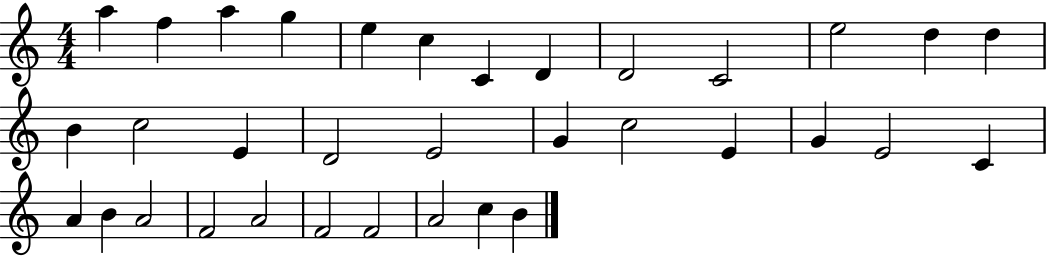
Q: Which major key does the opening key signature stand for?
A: C major